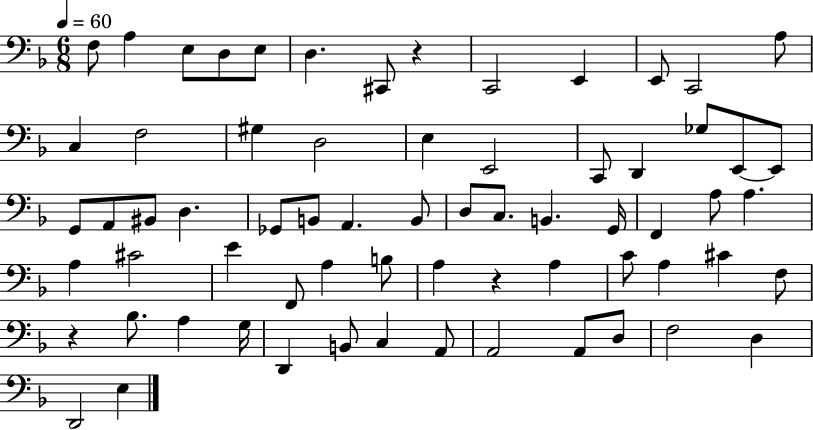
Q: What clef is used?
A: bass